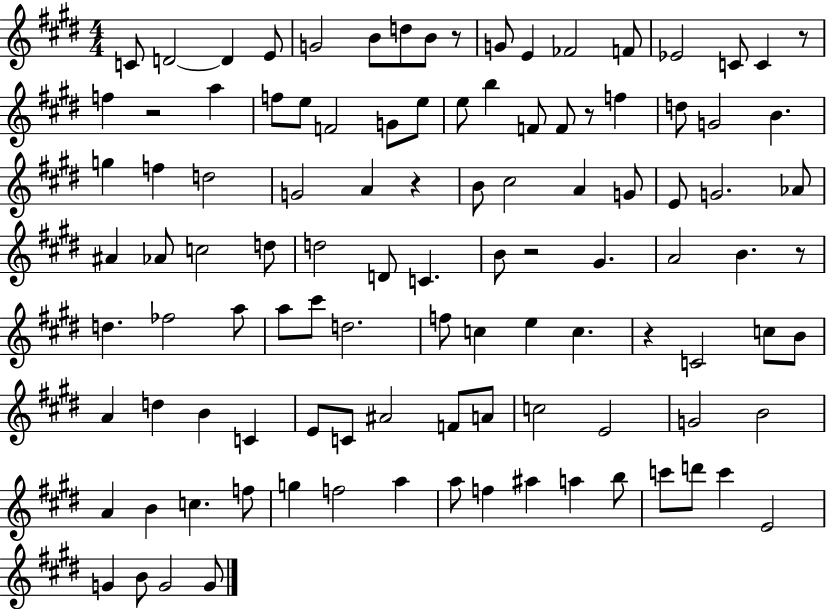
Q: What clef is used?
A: treble